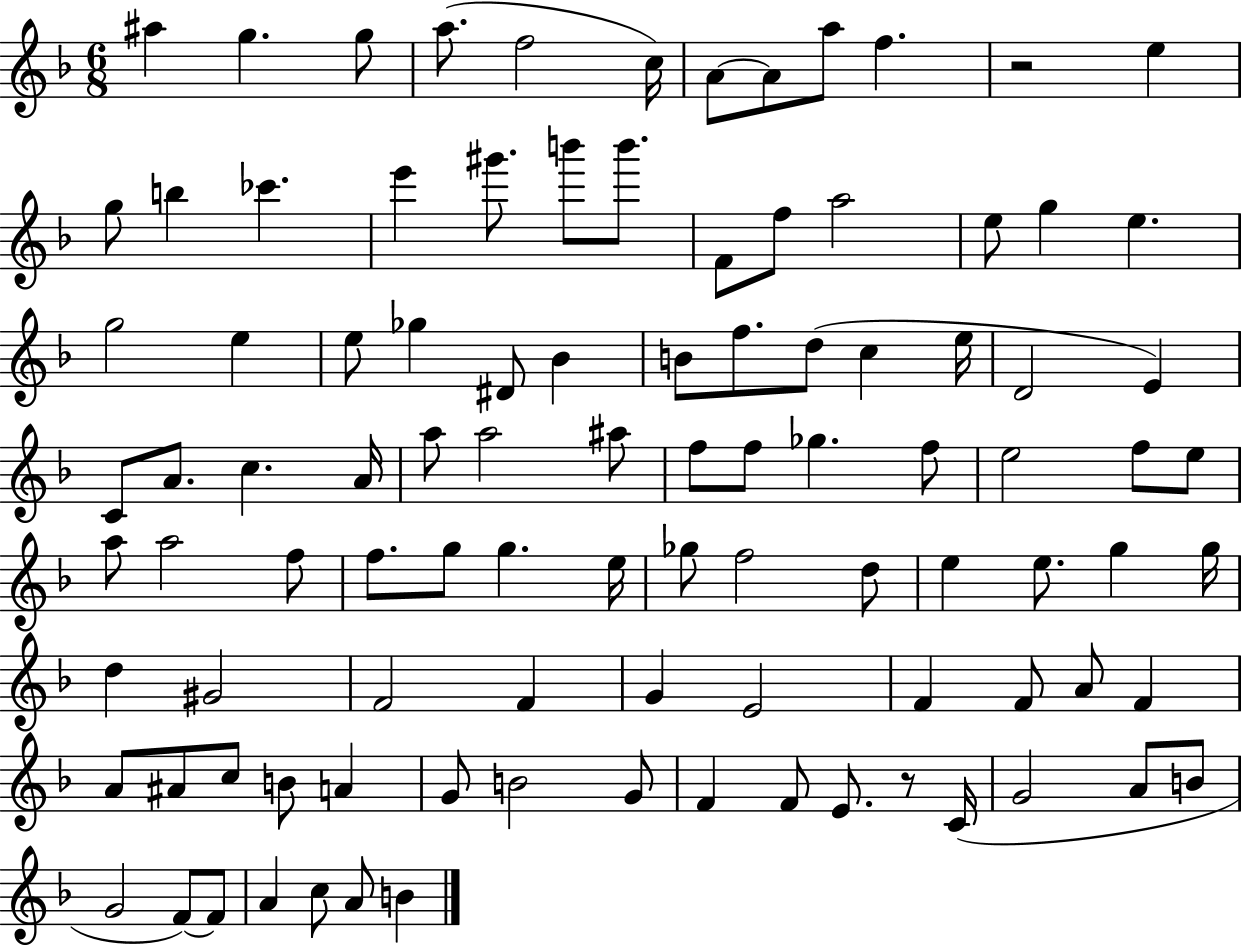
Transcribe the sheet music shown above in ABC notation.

X:1
T:
M:6/8
L:1/8
K:F
^a2 g3 g | (a3/2 f4 c/2) | A- A a f3 | z4 e2 |
g =b2 _c'3 | e'2 ^g'3/2 =b' =b'3/2 | F f a4 | e g2 e3 |
g4 e2 | e _g2 ^D B2 | =B f3/2 (d c2 e/2 | D4 E2) |
C A3/2 c3 A/2 | a a4 ^a | f f _g3 f | e4 f e |
a a4 f | f3/2 g g3 e/2 | _g f4 d | e2 e3/2 g2 g/2 |
d2 ^G4 | F4 F2 | G2 E4 | F2 F A F2 |
A ^A c =B =A2 | G =B4 G | F2 F E3/2 z (C/2 | G4 A =B |
G4 F-) F | A2 c A =B2 |]